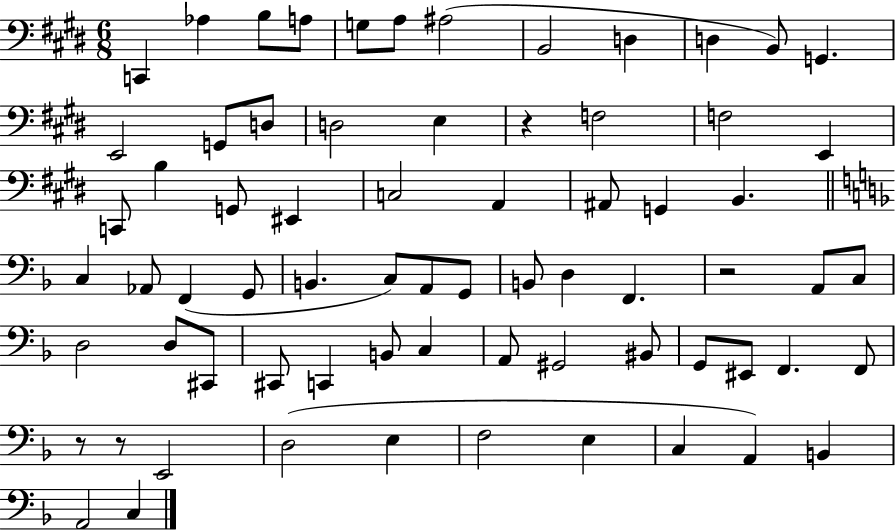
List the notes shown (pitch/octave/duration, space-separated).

C2/q Ab3/q B3/e A3/e G3/e A3/e A#3/h B2/h D3/q D3/q B2/e G2/q. E2/h G2/e D3/e D3/h E3/q R/q F3/h F3/h E2/q C2/e B3/q G2/e E#2/q C3/h A2/q A#2/e G2/q B2/q. C3/q Ab2/e F2/q G2/e B2/q. C3/e A2/e G2/e B2/e D3/q F2/q. R/h A2/e C3/e D3/h D3/e C#2/e C#2/e C2/q B2/e C3/q A2/e G#2/h B#2/e G2/e E#2/e F2/q. F2/e R/e R/e E2/h D3/h E3/q F3/h E3/q C3/q A2/q B2/q A2/h C3/q